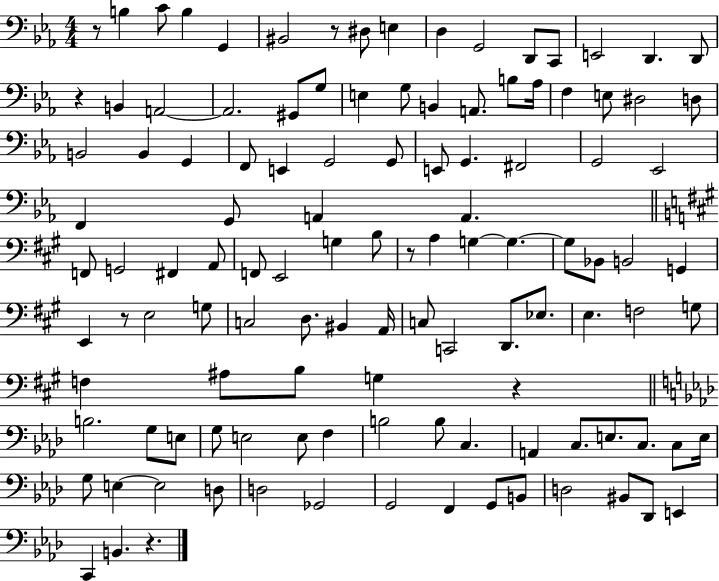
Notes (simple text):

R/e B3/q C4/e B3/q G2/q B#2/h R/e D#3/e E3/q D3/q G2/h D2/e C2/e E2/h D2/q. D2/e R/q B2/q A2/h A2/h. G#2/e G3/e E3/q G3/e B2/q A2/e. B3/e Ab3/s F3/q E3/e D#3/h D3/e B2/h B2/q G2/q F2/e E2/q G2/h G2/e E2/e G2/q. F#2/h G2/h Eb2/h F2/q G2/e A2/q A2/q. F2/e G2/h F#2/q A2/e F2/e E2/h G3/q B3/e R/e A3/q G3/q G3/q. G3/e Bb2/e B2/h G2/q E2/q R/e E3/h G3/e C3/h D3/e. B#2/q A2/s C3/e C2/h D2/e. Eb3/e. E3/q. F3/h G3/e F3/q A#3/e B3/e G3/q R/q B3/h. G3/e E3/e G3/e E3/h E3/e F3/q B3/h B3/e C3/q. A2/q C3/e. E3/e. C3/e. C3/e E3/s G3/e E3/q E3/h D3/e D3/h Gb2/h G2/h F2/q G2/e B2/e D3/h B#2/e Db2/e E2/q C2/q B2/q. R/q.